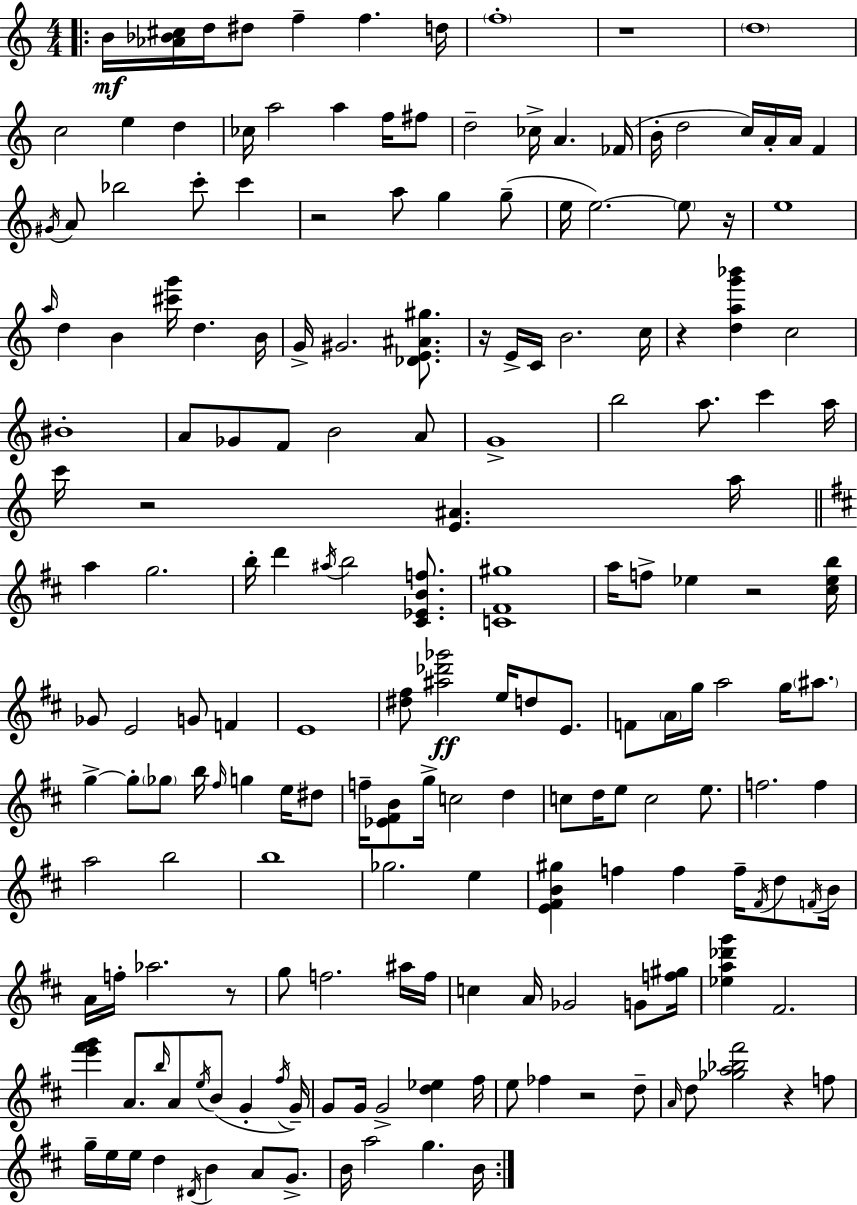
{
  \clef treble
  \numericTimeSignature
  \time 4/4
  \key a \minor
  \repeat volta 2 { \bar ".|:" b'16\mf <aes' bes' cis''>16 d''16 dis''8 f''4-- f''4. d''16 | \parenthesize f''1-. | r1 | \parenthesize d''1 | \break c''2 e''4 d''4 | ces''16 a''2 a''4 f''16 fis''8 | d''2-- ces''16-> a'4. fes'16( | b'16-. d''2 c''16) a'16-. a'16 f'4 | \break \acciaccatura { gis'16 } a'8 bes''2 c'''8-. c'''4 | r2 a''8 g''4 g''8--( | e''16 e''2.~) \parenthesize e''8 r16 | e''1 | \break \grace { a''16 } d''4 b'4 <cis''' g'''>16 d''4. b'16 | g'16-> gis'2. <des' e' ais' gis''>8. | r16 e'16-> c'16 b'2. c''16 | r4 <d'' a'' g''' bes'''>4 c''2 | \break bis'1-. | a'8 ges'8 f'8 b'2 a'8 | g'1-> | b''2 a''8. c'''4 a''16 | \break c'''16 r2 <e' ais'>4. a''16 | \bar "||" \break \key d \major a''4 g''2. | b''16-. d'''4 \acciaccatura { ais''16 } b''2 <cis' ees' b' f''>8. | <c' fis' gis''>1 | a''16 f''8-> ees''4 r2 <cis'' ees'' b''>16 | \break ges'8 e'2 g'8 f'4 | e'1 | <dis'' fis''>8 <ais'' des''' ges'''>2\ff e''16 d''8 e'8. | f'8 \parenthesize a'16 g''16 a''2 g''16 \parenthesize ais''8. | \break g''4->~ g''8-. \parenthesize ges''8 b''16 \grace { fis''16 } g''4 e''16 dis''8 | f''16-- <ees' fis' b'>8 g''16-> c''2 d''4 | c''8 d''16 e''8 c''2 e''8. | f''2. f''4 | \break a''2 b''2 | b''1 | ges''2. e''4 | <e' fis' b' gis''>4 f''4 f''4 f''16-- \acciaccatura { fis'16 } d''8 \acciaccatura { f'16 } b'16 | \break a'16 f''16-. aes''2. r8 | g''8 f''2. ais''16 f''16 | c''4 a'16 ges'2 g'8 <f'' gis''>16 | <ees'' a'' des''' g'''>4 fis'2. | \break <e''' fis''' g'''>4 a'8. \grace { b''16 } a'8 \acciaccatura { e''16 } b'8( g'4-. \acciaccatura { fis''16 } g'16--) | g'8 g'16 g'2-> <d'' ees''>4 fis''16 | e''8 fes''4 r2 d''8-- | \grace { a'16 } d''8 <ges'' a'' bes'' fis'''>2 r4 f''8 | \break g''16-- e''16 e''16 d''4 \acciaccatura { dis'16 } b'4 a'8 g'8.-> | b'16 a''2 g''4. b'16 | }
}